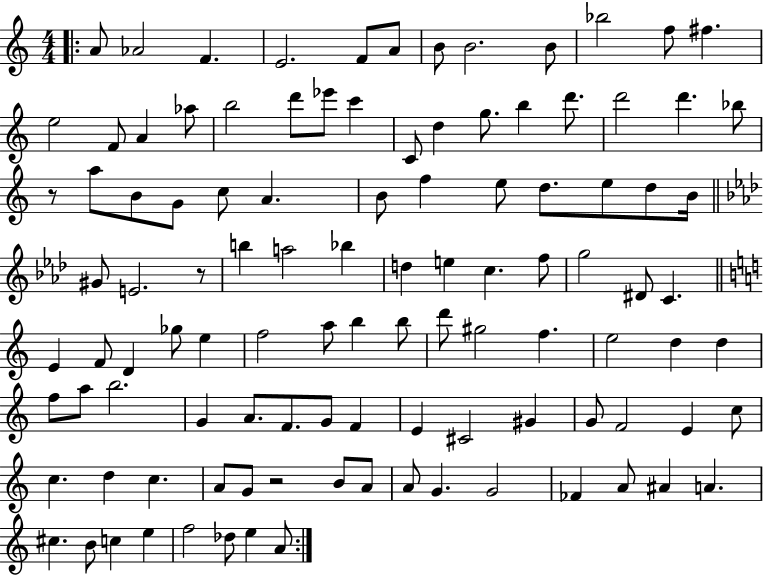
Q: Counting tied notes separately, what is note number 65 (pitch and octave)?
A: E5